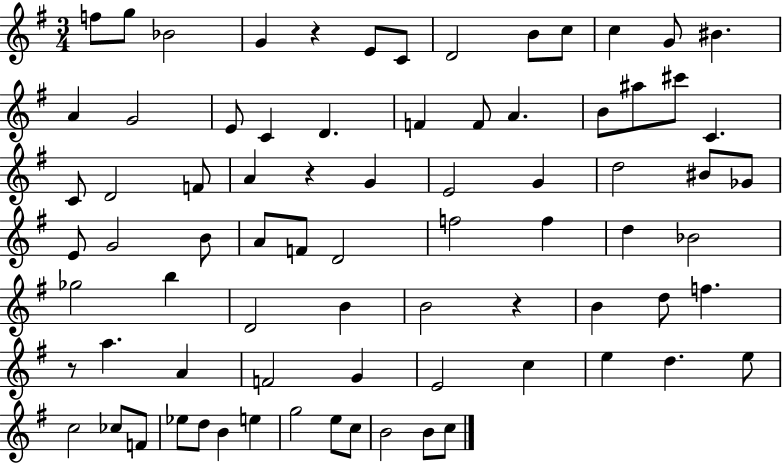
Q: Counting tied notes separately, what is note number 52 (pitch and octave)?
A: F5